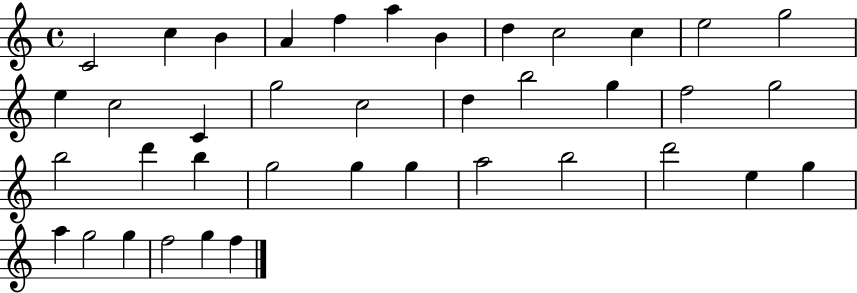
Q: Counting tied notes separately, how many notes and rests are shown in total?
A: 39